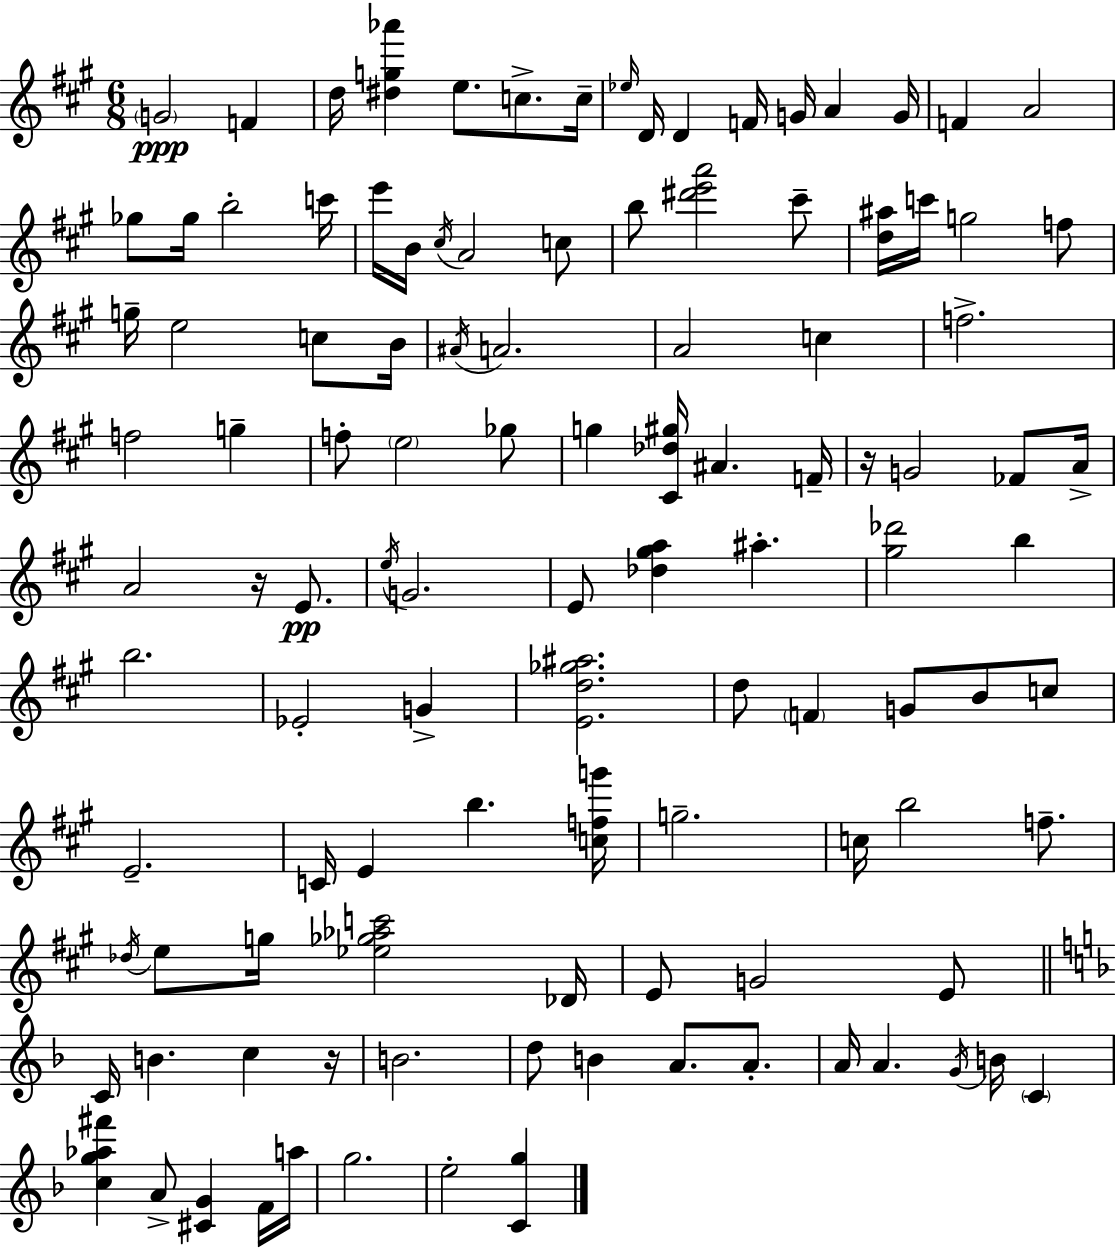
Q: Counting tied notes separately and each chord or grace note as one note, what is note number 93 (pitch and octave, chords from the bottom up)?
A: D5